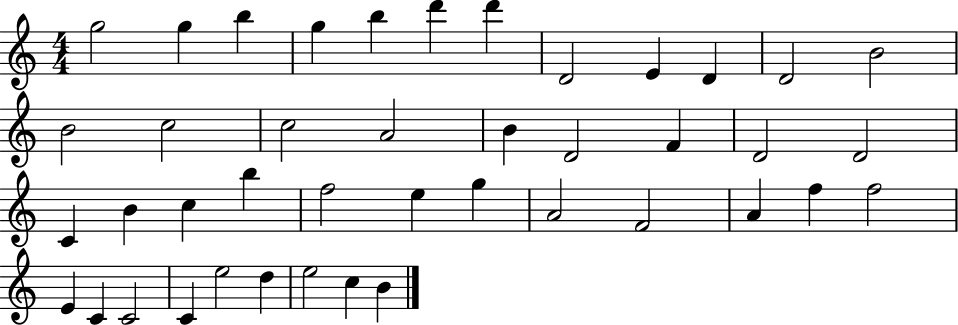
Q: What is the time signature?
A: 4/4